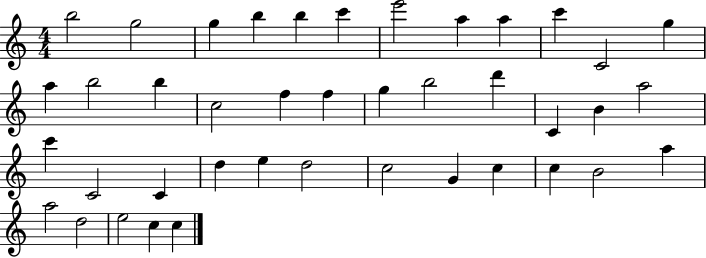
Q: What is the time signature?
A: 4/4